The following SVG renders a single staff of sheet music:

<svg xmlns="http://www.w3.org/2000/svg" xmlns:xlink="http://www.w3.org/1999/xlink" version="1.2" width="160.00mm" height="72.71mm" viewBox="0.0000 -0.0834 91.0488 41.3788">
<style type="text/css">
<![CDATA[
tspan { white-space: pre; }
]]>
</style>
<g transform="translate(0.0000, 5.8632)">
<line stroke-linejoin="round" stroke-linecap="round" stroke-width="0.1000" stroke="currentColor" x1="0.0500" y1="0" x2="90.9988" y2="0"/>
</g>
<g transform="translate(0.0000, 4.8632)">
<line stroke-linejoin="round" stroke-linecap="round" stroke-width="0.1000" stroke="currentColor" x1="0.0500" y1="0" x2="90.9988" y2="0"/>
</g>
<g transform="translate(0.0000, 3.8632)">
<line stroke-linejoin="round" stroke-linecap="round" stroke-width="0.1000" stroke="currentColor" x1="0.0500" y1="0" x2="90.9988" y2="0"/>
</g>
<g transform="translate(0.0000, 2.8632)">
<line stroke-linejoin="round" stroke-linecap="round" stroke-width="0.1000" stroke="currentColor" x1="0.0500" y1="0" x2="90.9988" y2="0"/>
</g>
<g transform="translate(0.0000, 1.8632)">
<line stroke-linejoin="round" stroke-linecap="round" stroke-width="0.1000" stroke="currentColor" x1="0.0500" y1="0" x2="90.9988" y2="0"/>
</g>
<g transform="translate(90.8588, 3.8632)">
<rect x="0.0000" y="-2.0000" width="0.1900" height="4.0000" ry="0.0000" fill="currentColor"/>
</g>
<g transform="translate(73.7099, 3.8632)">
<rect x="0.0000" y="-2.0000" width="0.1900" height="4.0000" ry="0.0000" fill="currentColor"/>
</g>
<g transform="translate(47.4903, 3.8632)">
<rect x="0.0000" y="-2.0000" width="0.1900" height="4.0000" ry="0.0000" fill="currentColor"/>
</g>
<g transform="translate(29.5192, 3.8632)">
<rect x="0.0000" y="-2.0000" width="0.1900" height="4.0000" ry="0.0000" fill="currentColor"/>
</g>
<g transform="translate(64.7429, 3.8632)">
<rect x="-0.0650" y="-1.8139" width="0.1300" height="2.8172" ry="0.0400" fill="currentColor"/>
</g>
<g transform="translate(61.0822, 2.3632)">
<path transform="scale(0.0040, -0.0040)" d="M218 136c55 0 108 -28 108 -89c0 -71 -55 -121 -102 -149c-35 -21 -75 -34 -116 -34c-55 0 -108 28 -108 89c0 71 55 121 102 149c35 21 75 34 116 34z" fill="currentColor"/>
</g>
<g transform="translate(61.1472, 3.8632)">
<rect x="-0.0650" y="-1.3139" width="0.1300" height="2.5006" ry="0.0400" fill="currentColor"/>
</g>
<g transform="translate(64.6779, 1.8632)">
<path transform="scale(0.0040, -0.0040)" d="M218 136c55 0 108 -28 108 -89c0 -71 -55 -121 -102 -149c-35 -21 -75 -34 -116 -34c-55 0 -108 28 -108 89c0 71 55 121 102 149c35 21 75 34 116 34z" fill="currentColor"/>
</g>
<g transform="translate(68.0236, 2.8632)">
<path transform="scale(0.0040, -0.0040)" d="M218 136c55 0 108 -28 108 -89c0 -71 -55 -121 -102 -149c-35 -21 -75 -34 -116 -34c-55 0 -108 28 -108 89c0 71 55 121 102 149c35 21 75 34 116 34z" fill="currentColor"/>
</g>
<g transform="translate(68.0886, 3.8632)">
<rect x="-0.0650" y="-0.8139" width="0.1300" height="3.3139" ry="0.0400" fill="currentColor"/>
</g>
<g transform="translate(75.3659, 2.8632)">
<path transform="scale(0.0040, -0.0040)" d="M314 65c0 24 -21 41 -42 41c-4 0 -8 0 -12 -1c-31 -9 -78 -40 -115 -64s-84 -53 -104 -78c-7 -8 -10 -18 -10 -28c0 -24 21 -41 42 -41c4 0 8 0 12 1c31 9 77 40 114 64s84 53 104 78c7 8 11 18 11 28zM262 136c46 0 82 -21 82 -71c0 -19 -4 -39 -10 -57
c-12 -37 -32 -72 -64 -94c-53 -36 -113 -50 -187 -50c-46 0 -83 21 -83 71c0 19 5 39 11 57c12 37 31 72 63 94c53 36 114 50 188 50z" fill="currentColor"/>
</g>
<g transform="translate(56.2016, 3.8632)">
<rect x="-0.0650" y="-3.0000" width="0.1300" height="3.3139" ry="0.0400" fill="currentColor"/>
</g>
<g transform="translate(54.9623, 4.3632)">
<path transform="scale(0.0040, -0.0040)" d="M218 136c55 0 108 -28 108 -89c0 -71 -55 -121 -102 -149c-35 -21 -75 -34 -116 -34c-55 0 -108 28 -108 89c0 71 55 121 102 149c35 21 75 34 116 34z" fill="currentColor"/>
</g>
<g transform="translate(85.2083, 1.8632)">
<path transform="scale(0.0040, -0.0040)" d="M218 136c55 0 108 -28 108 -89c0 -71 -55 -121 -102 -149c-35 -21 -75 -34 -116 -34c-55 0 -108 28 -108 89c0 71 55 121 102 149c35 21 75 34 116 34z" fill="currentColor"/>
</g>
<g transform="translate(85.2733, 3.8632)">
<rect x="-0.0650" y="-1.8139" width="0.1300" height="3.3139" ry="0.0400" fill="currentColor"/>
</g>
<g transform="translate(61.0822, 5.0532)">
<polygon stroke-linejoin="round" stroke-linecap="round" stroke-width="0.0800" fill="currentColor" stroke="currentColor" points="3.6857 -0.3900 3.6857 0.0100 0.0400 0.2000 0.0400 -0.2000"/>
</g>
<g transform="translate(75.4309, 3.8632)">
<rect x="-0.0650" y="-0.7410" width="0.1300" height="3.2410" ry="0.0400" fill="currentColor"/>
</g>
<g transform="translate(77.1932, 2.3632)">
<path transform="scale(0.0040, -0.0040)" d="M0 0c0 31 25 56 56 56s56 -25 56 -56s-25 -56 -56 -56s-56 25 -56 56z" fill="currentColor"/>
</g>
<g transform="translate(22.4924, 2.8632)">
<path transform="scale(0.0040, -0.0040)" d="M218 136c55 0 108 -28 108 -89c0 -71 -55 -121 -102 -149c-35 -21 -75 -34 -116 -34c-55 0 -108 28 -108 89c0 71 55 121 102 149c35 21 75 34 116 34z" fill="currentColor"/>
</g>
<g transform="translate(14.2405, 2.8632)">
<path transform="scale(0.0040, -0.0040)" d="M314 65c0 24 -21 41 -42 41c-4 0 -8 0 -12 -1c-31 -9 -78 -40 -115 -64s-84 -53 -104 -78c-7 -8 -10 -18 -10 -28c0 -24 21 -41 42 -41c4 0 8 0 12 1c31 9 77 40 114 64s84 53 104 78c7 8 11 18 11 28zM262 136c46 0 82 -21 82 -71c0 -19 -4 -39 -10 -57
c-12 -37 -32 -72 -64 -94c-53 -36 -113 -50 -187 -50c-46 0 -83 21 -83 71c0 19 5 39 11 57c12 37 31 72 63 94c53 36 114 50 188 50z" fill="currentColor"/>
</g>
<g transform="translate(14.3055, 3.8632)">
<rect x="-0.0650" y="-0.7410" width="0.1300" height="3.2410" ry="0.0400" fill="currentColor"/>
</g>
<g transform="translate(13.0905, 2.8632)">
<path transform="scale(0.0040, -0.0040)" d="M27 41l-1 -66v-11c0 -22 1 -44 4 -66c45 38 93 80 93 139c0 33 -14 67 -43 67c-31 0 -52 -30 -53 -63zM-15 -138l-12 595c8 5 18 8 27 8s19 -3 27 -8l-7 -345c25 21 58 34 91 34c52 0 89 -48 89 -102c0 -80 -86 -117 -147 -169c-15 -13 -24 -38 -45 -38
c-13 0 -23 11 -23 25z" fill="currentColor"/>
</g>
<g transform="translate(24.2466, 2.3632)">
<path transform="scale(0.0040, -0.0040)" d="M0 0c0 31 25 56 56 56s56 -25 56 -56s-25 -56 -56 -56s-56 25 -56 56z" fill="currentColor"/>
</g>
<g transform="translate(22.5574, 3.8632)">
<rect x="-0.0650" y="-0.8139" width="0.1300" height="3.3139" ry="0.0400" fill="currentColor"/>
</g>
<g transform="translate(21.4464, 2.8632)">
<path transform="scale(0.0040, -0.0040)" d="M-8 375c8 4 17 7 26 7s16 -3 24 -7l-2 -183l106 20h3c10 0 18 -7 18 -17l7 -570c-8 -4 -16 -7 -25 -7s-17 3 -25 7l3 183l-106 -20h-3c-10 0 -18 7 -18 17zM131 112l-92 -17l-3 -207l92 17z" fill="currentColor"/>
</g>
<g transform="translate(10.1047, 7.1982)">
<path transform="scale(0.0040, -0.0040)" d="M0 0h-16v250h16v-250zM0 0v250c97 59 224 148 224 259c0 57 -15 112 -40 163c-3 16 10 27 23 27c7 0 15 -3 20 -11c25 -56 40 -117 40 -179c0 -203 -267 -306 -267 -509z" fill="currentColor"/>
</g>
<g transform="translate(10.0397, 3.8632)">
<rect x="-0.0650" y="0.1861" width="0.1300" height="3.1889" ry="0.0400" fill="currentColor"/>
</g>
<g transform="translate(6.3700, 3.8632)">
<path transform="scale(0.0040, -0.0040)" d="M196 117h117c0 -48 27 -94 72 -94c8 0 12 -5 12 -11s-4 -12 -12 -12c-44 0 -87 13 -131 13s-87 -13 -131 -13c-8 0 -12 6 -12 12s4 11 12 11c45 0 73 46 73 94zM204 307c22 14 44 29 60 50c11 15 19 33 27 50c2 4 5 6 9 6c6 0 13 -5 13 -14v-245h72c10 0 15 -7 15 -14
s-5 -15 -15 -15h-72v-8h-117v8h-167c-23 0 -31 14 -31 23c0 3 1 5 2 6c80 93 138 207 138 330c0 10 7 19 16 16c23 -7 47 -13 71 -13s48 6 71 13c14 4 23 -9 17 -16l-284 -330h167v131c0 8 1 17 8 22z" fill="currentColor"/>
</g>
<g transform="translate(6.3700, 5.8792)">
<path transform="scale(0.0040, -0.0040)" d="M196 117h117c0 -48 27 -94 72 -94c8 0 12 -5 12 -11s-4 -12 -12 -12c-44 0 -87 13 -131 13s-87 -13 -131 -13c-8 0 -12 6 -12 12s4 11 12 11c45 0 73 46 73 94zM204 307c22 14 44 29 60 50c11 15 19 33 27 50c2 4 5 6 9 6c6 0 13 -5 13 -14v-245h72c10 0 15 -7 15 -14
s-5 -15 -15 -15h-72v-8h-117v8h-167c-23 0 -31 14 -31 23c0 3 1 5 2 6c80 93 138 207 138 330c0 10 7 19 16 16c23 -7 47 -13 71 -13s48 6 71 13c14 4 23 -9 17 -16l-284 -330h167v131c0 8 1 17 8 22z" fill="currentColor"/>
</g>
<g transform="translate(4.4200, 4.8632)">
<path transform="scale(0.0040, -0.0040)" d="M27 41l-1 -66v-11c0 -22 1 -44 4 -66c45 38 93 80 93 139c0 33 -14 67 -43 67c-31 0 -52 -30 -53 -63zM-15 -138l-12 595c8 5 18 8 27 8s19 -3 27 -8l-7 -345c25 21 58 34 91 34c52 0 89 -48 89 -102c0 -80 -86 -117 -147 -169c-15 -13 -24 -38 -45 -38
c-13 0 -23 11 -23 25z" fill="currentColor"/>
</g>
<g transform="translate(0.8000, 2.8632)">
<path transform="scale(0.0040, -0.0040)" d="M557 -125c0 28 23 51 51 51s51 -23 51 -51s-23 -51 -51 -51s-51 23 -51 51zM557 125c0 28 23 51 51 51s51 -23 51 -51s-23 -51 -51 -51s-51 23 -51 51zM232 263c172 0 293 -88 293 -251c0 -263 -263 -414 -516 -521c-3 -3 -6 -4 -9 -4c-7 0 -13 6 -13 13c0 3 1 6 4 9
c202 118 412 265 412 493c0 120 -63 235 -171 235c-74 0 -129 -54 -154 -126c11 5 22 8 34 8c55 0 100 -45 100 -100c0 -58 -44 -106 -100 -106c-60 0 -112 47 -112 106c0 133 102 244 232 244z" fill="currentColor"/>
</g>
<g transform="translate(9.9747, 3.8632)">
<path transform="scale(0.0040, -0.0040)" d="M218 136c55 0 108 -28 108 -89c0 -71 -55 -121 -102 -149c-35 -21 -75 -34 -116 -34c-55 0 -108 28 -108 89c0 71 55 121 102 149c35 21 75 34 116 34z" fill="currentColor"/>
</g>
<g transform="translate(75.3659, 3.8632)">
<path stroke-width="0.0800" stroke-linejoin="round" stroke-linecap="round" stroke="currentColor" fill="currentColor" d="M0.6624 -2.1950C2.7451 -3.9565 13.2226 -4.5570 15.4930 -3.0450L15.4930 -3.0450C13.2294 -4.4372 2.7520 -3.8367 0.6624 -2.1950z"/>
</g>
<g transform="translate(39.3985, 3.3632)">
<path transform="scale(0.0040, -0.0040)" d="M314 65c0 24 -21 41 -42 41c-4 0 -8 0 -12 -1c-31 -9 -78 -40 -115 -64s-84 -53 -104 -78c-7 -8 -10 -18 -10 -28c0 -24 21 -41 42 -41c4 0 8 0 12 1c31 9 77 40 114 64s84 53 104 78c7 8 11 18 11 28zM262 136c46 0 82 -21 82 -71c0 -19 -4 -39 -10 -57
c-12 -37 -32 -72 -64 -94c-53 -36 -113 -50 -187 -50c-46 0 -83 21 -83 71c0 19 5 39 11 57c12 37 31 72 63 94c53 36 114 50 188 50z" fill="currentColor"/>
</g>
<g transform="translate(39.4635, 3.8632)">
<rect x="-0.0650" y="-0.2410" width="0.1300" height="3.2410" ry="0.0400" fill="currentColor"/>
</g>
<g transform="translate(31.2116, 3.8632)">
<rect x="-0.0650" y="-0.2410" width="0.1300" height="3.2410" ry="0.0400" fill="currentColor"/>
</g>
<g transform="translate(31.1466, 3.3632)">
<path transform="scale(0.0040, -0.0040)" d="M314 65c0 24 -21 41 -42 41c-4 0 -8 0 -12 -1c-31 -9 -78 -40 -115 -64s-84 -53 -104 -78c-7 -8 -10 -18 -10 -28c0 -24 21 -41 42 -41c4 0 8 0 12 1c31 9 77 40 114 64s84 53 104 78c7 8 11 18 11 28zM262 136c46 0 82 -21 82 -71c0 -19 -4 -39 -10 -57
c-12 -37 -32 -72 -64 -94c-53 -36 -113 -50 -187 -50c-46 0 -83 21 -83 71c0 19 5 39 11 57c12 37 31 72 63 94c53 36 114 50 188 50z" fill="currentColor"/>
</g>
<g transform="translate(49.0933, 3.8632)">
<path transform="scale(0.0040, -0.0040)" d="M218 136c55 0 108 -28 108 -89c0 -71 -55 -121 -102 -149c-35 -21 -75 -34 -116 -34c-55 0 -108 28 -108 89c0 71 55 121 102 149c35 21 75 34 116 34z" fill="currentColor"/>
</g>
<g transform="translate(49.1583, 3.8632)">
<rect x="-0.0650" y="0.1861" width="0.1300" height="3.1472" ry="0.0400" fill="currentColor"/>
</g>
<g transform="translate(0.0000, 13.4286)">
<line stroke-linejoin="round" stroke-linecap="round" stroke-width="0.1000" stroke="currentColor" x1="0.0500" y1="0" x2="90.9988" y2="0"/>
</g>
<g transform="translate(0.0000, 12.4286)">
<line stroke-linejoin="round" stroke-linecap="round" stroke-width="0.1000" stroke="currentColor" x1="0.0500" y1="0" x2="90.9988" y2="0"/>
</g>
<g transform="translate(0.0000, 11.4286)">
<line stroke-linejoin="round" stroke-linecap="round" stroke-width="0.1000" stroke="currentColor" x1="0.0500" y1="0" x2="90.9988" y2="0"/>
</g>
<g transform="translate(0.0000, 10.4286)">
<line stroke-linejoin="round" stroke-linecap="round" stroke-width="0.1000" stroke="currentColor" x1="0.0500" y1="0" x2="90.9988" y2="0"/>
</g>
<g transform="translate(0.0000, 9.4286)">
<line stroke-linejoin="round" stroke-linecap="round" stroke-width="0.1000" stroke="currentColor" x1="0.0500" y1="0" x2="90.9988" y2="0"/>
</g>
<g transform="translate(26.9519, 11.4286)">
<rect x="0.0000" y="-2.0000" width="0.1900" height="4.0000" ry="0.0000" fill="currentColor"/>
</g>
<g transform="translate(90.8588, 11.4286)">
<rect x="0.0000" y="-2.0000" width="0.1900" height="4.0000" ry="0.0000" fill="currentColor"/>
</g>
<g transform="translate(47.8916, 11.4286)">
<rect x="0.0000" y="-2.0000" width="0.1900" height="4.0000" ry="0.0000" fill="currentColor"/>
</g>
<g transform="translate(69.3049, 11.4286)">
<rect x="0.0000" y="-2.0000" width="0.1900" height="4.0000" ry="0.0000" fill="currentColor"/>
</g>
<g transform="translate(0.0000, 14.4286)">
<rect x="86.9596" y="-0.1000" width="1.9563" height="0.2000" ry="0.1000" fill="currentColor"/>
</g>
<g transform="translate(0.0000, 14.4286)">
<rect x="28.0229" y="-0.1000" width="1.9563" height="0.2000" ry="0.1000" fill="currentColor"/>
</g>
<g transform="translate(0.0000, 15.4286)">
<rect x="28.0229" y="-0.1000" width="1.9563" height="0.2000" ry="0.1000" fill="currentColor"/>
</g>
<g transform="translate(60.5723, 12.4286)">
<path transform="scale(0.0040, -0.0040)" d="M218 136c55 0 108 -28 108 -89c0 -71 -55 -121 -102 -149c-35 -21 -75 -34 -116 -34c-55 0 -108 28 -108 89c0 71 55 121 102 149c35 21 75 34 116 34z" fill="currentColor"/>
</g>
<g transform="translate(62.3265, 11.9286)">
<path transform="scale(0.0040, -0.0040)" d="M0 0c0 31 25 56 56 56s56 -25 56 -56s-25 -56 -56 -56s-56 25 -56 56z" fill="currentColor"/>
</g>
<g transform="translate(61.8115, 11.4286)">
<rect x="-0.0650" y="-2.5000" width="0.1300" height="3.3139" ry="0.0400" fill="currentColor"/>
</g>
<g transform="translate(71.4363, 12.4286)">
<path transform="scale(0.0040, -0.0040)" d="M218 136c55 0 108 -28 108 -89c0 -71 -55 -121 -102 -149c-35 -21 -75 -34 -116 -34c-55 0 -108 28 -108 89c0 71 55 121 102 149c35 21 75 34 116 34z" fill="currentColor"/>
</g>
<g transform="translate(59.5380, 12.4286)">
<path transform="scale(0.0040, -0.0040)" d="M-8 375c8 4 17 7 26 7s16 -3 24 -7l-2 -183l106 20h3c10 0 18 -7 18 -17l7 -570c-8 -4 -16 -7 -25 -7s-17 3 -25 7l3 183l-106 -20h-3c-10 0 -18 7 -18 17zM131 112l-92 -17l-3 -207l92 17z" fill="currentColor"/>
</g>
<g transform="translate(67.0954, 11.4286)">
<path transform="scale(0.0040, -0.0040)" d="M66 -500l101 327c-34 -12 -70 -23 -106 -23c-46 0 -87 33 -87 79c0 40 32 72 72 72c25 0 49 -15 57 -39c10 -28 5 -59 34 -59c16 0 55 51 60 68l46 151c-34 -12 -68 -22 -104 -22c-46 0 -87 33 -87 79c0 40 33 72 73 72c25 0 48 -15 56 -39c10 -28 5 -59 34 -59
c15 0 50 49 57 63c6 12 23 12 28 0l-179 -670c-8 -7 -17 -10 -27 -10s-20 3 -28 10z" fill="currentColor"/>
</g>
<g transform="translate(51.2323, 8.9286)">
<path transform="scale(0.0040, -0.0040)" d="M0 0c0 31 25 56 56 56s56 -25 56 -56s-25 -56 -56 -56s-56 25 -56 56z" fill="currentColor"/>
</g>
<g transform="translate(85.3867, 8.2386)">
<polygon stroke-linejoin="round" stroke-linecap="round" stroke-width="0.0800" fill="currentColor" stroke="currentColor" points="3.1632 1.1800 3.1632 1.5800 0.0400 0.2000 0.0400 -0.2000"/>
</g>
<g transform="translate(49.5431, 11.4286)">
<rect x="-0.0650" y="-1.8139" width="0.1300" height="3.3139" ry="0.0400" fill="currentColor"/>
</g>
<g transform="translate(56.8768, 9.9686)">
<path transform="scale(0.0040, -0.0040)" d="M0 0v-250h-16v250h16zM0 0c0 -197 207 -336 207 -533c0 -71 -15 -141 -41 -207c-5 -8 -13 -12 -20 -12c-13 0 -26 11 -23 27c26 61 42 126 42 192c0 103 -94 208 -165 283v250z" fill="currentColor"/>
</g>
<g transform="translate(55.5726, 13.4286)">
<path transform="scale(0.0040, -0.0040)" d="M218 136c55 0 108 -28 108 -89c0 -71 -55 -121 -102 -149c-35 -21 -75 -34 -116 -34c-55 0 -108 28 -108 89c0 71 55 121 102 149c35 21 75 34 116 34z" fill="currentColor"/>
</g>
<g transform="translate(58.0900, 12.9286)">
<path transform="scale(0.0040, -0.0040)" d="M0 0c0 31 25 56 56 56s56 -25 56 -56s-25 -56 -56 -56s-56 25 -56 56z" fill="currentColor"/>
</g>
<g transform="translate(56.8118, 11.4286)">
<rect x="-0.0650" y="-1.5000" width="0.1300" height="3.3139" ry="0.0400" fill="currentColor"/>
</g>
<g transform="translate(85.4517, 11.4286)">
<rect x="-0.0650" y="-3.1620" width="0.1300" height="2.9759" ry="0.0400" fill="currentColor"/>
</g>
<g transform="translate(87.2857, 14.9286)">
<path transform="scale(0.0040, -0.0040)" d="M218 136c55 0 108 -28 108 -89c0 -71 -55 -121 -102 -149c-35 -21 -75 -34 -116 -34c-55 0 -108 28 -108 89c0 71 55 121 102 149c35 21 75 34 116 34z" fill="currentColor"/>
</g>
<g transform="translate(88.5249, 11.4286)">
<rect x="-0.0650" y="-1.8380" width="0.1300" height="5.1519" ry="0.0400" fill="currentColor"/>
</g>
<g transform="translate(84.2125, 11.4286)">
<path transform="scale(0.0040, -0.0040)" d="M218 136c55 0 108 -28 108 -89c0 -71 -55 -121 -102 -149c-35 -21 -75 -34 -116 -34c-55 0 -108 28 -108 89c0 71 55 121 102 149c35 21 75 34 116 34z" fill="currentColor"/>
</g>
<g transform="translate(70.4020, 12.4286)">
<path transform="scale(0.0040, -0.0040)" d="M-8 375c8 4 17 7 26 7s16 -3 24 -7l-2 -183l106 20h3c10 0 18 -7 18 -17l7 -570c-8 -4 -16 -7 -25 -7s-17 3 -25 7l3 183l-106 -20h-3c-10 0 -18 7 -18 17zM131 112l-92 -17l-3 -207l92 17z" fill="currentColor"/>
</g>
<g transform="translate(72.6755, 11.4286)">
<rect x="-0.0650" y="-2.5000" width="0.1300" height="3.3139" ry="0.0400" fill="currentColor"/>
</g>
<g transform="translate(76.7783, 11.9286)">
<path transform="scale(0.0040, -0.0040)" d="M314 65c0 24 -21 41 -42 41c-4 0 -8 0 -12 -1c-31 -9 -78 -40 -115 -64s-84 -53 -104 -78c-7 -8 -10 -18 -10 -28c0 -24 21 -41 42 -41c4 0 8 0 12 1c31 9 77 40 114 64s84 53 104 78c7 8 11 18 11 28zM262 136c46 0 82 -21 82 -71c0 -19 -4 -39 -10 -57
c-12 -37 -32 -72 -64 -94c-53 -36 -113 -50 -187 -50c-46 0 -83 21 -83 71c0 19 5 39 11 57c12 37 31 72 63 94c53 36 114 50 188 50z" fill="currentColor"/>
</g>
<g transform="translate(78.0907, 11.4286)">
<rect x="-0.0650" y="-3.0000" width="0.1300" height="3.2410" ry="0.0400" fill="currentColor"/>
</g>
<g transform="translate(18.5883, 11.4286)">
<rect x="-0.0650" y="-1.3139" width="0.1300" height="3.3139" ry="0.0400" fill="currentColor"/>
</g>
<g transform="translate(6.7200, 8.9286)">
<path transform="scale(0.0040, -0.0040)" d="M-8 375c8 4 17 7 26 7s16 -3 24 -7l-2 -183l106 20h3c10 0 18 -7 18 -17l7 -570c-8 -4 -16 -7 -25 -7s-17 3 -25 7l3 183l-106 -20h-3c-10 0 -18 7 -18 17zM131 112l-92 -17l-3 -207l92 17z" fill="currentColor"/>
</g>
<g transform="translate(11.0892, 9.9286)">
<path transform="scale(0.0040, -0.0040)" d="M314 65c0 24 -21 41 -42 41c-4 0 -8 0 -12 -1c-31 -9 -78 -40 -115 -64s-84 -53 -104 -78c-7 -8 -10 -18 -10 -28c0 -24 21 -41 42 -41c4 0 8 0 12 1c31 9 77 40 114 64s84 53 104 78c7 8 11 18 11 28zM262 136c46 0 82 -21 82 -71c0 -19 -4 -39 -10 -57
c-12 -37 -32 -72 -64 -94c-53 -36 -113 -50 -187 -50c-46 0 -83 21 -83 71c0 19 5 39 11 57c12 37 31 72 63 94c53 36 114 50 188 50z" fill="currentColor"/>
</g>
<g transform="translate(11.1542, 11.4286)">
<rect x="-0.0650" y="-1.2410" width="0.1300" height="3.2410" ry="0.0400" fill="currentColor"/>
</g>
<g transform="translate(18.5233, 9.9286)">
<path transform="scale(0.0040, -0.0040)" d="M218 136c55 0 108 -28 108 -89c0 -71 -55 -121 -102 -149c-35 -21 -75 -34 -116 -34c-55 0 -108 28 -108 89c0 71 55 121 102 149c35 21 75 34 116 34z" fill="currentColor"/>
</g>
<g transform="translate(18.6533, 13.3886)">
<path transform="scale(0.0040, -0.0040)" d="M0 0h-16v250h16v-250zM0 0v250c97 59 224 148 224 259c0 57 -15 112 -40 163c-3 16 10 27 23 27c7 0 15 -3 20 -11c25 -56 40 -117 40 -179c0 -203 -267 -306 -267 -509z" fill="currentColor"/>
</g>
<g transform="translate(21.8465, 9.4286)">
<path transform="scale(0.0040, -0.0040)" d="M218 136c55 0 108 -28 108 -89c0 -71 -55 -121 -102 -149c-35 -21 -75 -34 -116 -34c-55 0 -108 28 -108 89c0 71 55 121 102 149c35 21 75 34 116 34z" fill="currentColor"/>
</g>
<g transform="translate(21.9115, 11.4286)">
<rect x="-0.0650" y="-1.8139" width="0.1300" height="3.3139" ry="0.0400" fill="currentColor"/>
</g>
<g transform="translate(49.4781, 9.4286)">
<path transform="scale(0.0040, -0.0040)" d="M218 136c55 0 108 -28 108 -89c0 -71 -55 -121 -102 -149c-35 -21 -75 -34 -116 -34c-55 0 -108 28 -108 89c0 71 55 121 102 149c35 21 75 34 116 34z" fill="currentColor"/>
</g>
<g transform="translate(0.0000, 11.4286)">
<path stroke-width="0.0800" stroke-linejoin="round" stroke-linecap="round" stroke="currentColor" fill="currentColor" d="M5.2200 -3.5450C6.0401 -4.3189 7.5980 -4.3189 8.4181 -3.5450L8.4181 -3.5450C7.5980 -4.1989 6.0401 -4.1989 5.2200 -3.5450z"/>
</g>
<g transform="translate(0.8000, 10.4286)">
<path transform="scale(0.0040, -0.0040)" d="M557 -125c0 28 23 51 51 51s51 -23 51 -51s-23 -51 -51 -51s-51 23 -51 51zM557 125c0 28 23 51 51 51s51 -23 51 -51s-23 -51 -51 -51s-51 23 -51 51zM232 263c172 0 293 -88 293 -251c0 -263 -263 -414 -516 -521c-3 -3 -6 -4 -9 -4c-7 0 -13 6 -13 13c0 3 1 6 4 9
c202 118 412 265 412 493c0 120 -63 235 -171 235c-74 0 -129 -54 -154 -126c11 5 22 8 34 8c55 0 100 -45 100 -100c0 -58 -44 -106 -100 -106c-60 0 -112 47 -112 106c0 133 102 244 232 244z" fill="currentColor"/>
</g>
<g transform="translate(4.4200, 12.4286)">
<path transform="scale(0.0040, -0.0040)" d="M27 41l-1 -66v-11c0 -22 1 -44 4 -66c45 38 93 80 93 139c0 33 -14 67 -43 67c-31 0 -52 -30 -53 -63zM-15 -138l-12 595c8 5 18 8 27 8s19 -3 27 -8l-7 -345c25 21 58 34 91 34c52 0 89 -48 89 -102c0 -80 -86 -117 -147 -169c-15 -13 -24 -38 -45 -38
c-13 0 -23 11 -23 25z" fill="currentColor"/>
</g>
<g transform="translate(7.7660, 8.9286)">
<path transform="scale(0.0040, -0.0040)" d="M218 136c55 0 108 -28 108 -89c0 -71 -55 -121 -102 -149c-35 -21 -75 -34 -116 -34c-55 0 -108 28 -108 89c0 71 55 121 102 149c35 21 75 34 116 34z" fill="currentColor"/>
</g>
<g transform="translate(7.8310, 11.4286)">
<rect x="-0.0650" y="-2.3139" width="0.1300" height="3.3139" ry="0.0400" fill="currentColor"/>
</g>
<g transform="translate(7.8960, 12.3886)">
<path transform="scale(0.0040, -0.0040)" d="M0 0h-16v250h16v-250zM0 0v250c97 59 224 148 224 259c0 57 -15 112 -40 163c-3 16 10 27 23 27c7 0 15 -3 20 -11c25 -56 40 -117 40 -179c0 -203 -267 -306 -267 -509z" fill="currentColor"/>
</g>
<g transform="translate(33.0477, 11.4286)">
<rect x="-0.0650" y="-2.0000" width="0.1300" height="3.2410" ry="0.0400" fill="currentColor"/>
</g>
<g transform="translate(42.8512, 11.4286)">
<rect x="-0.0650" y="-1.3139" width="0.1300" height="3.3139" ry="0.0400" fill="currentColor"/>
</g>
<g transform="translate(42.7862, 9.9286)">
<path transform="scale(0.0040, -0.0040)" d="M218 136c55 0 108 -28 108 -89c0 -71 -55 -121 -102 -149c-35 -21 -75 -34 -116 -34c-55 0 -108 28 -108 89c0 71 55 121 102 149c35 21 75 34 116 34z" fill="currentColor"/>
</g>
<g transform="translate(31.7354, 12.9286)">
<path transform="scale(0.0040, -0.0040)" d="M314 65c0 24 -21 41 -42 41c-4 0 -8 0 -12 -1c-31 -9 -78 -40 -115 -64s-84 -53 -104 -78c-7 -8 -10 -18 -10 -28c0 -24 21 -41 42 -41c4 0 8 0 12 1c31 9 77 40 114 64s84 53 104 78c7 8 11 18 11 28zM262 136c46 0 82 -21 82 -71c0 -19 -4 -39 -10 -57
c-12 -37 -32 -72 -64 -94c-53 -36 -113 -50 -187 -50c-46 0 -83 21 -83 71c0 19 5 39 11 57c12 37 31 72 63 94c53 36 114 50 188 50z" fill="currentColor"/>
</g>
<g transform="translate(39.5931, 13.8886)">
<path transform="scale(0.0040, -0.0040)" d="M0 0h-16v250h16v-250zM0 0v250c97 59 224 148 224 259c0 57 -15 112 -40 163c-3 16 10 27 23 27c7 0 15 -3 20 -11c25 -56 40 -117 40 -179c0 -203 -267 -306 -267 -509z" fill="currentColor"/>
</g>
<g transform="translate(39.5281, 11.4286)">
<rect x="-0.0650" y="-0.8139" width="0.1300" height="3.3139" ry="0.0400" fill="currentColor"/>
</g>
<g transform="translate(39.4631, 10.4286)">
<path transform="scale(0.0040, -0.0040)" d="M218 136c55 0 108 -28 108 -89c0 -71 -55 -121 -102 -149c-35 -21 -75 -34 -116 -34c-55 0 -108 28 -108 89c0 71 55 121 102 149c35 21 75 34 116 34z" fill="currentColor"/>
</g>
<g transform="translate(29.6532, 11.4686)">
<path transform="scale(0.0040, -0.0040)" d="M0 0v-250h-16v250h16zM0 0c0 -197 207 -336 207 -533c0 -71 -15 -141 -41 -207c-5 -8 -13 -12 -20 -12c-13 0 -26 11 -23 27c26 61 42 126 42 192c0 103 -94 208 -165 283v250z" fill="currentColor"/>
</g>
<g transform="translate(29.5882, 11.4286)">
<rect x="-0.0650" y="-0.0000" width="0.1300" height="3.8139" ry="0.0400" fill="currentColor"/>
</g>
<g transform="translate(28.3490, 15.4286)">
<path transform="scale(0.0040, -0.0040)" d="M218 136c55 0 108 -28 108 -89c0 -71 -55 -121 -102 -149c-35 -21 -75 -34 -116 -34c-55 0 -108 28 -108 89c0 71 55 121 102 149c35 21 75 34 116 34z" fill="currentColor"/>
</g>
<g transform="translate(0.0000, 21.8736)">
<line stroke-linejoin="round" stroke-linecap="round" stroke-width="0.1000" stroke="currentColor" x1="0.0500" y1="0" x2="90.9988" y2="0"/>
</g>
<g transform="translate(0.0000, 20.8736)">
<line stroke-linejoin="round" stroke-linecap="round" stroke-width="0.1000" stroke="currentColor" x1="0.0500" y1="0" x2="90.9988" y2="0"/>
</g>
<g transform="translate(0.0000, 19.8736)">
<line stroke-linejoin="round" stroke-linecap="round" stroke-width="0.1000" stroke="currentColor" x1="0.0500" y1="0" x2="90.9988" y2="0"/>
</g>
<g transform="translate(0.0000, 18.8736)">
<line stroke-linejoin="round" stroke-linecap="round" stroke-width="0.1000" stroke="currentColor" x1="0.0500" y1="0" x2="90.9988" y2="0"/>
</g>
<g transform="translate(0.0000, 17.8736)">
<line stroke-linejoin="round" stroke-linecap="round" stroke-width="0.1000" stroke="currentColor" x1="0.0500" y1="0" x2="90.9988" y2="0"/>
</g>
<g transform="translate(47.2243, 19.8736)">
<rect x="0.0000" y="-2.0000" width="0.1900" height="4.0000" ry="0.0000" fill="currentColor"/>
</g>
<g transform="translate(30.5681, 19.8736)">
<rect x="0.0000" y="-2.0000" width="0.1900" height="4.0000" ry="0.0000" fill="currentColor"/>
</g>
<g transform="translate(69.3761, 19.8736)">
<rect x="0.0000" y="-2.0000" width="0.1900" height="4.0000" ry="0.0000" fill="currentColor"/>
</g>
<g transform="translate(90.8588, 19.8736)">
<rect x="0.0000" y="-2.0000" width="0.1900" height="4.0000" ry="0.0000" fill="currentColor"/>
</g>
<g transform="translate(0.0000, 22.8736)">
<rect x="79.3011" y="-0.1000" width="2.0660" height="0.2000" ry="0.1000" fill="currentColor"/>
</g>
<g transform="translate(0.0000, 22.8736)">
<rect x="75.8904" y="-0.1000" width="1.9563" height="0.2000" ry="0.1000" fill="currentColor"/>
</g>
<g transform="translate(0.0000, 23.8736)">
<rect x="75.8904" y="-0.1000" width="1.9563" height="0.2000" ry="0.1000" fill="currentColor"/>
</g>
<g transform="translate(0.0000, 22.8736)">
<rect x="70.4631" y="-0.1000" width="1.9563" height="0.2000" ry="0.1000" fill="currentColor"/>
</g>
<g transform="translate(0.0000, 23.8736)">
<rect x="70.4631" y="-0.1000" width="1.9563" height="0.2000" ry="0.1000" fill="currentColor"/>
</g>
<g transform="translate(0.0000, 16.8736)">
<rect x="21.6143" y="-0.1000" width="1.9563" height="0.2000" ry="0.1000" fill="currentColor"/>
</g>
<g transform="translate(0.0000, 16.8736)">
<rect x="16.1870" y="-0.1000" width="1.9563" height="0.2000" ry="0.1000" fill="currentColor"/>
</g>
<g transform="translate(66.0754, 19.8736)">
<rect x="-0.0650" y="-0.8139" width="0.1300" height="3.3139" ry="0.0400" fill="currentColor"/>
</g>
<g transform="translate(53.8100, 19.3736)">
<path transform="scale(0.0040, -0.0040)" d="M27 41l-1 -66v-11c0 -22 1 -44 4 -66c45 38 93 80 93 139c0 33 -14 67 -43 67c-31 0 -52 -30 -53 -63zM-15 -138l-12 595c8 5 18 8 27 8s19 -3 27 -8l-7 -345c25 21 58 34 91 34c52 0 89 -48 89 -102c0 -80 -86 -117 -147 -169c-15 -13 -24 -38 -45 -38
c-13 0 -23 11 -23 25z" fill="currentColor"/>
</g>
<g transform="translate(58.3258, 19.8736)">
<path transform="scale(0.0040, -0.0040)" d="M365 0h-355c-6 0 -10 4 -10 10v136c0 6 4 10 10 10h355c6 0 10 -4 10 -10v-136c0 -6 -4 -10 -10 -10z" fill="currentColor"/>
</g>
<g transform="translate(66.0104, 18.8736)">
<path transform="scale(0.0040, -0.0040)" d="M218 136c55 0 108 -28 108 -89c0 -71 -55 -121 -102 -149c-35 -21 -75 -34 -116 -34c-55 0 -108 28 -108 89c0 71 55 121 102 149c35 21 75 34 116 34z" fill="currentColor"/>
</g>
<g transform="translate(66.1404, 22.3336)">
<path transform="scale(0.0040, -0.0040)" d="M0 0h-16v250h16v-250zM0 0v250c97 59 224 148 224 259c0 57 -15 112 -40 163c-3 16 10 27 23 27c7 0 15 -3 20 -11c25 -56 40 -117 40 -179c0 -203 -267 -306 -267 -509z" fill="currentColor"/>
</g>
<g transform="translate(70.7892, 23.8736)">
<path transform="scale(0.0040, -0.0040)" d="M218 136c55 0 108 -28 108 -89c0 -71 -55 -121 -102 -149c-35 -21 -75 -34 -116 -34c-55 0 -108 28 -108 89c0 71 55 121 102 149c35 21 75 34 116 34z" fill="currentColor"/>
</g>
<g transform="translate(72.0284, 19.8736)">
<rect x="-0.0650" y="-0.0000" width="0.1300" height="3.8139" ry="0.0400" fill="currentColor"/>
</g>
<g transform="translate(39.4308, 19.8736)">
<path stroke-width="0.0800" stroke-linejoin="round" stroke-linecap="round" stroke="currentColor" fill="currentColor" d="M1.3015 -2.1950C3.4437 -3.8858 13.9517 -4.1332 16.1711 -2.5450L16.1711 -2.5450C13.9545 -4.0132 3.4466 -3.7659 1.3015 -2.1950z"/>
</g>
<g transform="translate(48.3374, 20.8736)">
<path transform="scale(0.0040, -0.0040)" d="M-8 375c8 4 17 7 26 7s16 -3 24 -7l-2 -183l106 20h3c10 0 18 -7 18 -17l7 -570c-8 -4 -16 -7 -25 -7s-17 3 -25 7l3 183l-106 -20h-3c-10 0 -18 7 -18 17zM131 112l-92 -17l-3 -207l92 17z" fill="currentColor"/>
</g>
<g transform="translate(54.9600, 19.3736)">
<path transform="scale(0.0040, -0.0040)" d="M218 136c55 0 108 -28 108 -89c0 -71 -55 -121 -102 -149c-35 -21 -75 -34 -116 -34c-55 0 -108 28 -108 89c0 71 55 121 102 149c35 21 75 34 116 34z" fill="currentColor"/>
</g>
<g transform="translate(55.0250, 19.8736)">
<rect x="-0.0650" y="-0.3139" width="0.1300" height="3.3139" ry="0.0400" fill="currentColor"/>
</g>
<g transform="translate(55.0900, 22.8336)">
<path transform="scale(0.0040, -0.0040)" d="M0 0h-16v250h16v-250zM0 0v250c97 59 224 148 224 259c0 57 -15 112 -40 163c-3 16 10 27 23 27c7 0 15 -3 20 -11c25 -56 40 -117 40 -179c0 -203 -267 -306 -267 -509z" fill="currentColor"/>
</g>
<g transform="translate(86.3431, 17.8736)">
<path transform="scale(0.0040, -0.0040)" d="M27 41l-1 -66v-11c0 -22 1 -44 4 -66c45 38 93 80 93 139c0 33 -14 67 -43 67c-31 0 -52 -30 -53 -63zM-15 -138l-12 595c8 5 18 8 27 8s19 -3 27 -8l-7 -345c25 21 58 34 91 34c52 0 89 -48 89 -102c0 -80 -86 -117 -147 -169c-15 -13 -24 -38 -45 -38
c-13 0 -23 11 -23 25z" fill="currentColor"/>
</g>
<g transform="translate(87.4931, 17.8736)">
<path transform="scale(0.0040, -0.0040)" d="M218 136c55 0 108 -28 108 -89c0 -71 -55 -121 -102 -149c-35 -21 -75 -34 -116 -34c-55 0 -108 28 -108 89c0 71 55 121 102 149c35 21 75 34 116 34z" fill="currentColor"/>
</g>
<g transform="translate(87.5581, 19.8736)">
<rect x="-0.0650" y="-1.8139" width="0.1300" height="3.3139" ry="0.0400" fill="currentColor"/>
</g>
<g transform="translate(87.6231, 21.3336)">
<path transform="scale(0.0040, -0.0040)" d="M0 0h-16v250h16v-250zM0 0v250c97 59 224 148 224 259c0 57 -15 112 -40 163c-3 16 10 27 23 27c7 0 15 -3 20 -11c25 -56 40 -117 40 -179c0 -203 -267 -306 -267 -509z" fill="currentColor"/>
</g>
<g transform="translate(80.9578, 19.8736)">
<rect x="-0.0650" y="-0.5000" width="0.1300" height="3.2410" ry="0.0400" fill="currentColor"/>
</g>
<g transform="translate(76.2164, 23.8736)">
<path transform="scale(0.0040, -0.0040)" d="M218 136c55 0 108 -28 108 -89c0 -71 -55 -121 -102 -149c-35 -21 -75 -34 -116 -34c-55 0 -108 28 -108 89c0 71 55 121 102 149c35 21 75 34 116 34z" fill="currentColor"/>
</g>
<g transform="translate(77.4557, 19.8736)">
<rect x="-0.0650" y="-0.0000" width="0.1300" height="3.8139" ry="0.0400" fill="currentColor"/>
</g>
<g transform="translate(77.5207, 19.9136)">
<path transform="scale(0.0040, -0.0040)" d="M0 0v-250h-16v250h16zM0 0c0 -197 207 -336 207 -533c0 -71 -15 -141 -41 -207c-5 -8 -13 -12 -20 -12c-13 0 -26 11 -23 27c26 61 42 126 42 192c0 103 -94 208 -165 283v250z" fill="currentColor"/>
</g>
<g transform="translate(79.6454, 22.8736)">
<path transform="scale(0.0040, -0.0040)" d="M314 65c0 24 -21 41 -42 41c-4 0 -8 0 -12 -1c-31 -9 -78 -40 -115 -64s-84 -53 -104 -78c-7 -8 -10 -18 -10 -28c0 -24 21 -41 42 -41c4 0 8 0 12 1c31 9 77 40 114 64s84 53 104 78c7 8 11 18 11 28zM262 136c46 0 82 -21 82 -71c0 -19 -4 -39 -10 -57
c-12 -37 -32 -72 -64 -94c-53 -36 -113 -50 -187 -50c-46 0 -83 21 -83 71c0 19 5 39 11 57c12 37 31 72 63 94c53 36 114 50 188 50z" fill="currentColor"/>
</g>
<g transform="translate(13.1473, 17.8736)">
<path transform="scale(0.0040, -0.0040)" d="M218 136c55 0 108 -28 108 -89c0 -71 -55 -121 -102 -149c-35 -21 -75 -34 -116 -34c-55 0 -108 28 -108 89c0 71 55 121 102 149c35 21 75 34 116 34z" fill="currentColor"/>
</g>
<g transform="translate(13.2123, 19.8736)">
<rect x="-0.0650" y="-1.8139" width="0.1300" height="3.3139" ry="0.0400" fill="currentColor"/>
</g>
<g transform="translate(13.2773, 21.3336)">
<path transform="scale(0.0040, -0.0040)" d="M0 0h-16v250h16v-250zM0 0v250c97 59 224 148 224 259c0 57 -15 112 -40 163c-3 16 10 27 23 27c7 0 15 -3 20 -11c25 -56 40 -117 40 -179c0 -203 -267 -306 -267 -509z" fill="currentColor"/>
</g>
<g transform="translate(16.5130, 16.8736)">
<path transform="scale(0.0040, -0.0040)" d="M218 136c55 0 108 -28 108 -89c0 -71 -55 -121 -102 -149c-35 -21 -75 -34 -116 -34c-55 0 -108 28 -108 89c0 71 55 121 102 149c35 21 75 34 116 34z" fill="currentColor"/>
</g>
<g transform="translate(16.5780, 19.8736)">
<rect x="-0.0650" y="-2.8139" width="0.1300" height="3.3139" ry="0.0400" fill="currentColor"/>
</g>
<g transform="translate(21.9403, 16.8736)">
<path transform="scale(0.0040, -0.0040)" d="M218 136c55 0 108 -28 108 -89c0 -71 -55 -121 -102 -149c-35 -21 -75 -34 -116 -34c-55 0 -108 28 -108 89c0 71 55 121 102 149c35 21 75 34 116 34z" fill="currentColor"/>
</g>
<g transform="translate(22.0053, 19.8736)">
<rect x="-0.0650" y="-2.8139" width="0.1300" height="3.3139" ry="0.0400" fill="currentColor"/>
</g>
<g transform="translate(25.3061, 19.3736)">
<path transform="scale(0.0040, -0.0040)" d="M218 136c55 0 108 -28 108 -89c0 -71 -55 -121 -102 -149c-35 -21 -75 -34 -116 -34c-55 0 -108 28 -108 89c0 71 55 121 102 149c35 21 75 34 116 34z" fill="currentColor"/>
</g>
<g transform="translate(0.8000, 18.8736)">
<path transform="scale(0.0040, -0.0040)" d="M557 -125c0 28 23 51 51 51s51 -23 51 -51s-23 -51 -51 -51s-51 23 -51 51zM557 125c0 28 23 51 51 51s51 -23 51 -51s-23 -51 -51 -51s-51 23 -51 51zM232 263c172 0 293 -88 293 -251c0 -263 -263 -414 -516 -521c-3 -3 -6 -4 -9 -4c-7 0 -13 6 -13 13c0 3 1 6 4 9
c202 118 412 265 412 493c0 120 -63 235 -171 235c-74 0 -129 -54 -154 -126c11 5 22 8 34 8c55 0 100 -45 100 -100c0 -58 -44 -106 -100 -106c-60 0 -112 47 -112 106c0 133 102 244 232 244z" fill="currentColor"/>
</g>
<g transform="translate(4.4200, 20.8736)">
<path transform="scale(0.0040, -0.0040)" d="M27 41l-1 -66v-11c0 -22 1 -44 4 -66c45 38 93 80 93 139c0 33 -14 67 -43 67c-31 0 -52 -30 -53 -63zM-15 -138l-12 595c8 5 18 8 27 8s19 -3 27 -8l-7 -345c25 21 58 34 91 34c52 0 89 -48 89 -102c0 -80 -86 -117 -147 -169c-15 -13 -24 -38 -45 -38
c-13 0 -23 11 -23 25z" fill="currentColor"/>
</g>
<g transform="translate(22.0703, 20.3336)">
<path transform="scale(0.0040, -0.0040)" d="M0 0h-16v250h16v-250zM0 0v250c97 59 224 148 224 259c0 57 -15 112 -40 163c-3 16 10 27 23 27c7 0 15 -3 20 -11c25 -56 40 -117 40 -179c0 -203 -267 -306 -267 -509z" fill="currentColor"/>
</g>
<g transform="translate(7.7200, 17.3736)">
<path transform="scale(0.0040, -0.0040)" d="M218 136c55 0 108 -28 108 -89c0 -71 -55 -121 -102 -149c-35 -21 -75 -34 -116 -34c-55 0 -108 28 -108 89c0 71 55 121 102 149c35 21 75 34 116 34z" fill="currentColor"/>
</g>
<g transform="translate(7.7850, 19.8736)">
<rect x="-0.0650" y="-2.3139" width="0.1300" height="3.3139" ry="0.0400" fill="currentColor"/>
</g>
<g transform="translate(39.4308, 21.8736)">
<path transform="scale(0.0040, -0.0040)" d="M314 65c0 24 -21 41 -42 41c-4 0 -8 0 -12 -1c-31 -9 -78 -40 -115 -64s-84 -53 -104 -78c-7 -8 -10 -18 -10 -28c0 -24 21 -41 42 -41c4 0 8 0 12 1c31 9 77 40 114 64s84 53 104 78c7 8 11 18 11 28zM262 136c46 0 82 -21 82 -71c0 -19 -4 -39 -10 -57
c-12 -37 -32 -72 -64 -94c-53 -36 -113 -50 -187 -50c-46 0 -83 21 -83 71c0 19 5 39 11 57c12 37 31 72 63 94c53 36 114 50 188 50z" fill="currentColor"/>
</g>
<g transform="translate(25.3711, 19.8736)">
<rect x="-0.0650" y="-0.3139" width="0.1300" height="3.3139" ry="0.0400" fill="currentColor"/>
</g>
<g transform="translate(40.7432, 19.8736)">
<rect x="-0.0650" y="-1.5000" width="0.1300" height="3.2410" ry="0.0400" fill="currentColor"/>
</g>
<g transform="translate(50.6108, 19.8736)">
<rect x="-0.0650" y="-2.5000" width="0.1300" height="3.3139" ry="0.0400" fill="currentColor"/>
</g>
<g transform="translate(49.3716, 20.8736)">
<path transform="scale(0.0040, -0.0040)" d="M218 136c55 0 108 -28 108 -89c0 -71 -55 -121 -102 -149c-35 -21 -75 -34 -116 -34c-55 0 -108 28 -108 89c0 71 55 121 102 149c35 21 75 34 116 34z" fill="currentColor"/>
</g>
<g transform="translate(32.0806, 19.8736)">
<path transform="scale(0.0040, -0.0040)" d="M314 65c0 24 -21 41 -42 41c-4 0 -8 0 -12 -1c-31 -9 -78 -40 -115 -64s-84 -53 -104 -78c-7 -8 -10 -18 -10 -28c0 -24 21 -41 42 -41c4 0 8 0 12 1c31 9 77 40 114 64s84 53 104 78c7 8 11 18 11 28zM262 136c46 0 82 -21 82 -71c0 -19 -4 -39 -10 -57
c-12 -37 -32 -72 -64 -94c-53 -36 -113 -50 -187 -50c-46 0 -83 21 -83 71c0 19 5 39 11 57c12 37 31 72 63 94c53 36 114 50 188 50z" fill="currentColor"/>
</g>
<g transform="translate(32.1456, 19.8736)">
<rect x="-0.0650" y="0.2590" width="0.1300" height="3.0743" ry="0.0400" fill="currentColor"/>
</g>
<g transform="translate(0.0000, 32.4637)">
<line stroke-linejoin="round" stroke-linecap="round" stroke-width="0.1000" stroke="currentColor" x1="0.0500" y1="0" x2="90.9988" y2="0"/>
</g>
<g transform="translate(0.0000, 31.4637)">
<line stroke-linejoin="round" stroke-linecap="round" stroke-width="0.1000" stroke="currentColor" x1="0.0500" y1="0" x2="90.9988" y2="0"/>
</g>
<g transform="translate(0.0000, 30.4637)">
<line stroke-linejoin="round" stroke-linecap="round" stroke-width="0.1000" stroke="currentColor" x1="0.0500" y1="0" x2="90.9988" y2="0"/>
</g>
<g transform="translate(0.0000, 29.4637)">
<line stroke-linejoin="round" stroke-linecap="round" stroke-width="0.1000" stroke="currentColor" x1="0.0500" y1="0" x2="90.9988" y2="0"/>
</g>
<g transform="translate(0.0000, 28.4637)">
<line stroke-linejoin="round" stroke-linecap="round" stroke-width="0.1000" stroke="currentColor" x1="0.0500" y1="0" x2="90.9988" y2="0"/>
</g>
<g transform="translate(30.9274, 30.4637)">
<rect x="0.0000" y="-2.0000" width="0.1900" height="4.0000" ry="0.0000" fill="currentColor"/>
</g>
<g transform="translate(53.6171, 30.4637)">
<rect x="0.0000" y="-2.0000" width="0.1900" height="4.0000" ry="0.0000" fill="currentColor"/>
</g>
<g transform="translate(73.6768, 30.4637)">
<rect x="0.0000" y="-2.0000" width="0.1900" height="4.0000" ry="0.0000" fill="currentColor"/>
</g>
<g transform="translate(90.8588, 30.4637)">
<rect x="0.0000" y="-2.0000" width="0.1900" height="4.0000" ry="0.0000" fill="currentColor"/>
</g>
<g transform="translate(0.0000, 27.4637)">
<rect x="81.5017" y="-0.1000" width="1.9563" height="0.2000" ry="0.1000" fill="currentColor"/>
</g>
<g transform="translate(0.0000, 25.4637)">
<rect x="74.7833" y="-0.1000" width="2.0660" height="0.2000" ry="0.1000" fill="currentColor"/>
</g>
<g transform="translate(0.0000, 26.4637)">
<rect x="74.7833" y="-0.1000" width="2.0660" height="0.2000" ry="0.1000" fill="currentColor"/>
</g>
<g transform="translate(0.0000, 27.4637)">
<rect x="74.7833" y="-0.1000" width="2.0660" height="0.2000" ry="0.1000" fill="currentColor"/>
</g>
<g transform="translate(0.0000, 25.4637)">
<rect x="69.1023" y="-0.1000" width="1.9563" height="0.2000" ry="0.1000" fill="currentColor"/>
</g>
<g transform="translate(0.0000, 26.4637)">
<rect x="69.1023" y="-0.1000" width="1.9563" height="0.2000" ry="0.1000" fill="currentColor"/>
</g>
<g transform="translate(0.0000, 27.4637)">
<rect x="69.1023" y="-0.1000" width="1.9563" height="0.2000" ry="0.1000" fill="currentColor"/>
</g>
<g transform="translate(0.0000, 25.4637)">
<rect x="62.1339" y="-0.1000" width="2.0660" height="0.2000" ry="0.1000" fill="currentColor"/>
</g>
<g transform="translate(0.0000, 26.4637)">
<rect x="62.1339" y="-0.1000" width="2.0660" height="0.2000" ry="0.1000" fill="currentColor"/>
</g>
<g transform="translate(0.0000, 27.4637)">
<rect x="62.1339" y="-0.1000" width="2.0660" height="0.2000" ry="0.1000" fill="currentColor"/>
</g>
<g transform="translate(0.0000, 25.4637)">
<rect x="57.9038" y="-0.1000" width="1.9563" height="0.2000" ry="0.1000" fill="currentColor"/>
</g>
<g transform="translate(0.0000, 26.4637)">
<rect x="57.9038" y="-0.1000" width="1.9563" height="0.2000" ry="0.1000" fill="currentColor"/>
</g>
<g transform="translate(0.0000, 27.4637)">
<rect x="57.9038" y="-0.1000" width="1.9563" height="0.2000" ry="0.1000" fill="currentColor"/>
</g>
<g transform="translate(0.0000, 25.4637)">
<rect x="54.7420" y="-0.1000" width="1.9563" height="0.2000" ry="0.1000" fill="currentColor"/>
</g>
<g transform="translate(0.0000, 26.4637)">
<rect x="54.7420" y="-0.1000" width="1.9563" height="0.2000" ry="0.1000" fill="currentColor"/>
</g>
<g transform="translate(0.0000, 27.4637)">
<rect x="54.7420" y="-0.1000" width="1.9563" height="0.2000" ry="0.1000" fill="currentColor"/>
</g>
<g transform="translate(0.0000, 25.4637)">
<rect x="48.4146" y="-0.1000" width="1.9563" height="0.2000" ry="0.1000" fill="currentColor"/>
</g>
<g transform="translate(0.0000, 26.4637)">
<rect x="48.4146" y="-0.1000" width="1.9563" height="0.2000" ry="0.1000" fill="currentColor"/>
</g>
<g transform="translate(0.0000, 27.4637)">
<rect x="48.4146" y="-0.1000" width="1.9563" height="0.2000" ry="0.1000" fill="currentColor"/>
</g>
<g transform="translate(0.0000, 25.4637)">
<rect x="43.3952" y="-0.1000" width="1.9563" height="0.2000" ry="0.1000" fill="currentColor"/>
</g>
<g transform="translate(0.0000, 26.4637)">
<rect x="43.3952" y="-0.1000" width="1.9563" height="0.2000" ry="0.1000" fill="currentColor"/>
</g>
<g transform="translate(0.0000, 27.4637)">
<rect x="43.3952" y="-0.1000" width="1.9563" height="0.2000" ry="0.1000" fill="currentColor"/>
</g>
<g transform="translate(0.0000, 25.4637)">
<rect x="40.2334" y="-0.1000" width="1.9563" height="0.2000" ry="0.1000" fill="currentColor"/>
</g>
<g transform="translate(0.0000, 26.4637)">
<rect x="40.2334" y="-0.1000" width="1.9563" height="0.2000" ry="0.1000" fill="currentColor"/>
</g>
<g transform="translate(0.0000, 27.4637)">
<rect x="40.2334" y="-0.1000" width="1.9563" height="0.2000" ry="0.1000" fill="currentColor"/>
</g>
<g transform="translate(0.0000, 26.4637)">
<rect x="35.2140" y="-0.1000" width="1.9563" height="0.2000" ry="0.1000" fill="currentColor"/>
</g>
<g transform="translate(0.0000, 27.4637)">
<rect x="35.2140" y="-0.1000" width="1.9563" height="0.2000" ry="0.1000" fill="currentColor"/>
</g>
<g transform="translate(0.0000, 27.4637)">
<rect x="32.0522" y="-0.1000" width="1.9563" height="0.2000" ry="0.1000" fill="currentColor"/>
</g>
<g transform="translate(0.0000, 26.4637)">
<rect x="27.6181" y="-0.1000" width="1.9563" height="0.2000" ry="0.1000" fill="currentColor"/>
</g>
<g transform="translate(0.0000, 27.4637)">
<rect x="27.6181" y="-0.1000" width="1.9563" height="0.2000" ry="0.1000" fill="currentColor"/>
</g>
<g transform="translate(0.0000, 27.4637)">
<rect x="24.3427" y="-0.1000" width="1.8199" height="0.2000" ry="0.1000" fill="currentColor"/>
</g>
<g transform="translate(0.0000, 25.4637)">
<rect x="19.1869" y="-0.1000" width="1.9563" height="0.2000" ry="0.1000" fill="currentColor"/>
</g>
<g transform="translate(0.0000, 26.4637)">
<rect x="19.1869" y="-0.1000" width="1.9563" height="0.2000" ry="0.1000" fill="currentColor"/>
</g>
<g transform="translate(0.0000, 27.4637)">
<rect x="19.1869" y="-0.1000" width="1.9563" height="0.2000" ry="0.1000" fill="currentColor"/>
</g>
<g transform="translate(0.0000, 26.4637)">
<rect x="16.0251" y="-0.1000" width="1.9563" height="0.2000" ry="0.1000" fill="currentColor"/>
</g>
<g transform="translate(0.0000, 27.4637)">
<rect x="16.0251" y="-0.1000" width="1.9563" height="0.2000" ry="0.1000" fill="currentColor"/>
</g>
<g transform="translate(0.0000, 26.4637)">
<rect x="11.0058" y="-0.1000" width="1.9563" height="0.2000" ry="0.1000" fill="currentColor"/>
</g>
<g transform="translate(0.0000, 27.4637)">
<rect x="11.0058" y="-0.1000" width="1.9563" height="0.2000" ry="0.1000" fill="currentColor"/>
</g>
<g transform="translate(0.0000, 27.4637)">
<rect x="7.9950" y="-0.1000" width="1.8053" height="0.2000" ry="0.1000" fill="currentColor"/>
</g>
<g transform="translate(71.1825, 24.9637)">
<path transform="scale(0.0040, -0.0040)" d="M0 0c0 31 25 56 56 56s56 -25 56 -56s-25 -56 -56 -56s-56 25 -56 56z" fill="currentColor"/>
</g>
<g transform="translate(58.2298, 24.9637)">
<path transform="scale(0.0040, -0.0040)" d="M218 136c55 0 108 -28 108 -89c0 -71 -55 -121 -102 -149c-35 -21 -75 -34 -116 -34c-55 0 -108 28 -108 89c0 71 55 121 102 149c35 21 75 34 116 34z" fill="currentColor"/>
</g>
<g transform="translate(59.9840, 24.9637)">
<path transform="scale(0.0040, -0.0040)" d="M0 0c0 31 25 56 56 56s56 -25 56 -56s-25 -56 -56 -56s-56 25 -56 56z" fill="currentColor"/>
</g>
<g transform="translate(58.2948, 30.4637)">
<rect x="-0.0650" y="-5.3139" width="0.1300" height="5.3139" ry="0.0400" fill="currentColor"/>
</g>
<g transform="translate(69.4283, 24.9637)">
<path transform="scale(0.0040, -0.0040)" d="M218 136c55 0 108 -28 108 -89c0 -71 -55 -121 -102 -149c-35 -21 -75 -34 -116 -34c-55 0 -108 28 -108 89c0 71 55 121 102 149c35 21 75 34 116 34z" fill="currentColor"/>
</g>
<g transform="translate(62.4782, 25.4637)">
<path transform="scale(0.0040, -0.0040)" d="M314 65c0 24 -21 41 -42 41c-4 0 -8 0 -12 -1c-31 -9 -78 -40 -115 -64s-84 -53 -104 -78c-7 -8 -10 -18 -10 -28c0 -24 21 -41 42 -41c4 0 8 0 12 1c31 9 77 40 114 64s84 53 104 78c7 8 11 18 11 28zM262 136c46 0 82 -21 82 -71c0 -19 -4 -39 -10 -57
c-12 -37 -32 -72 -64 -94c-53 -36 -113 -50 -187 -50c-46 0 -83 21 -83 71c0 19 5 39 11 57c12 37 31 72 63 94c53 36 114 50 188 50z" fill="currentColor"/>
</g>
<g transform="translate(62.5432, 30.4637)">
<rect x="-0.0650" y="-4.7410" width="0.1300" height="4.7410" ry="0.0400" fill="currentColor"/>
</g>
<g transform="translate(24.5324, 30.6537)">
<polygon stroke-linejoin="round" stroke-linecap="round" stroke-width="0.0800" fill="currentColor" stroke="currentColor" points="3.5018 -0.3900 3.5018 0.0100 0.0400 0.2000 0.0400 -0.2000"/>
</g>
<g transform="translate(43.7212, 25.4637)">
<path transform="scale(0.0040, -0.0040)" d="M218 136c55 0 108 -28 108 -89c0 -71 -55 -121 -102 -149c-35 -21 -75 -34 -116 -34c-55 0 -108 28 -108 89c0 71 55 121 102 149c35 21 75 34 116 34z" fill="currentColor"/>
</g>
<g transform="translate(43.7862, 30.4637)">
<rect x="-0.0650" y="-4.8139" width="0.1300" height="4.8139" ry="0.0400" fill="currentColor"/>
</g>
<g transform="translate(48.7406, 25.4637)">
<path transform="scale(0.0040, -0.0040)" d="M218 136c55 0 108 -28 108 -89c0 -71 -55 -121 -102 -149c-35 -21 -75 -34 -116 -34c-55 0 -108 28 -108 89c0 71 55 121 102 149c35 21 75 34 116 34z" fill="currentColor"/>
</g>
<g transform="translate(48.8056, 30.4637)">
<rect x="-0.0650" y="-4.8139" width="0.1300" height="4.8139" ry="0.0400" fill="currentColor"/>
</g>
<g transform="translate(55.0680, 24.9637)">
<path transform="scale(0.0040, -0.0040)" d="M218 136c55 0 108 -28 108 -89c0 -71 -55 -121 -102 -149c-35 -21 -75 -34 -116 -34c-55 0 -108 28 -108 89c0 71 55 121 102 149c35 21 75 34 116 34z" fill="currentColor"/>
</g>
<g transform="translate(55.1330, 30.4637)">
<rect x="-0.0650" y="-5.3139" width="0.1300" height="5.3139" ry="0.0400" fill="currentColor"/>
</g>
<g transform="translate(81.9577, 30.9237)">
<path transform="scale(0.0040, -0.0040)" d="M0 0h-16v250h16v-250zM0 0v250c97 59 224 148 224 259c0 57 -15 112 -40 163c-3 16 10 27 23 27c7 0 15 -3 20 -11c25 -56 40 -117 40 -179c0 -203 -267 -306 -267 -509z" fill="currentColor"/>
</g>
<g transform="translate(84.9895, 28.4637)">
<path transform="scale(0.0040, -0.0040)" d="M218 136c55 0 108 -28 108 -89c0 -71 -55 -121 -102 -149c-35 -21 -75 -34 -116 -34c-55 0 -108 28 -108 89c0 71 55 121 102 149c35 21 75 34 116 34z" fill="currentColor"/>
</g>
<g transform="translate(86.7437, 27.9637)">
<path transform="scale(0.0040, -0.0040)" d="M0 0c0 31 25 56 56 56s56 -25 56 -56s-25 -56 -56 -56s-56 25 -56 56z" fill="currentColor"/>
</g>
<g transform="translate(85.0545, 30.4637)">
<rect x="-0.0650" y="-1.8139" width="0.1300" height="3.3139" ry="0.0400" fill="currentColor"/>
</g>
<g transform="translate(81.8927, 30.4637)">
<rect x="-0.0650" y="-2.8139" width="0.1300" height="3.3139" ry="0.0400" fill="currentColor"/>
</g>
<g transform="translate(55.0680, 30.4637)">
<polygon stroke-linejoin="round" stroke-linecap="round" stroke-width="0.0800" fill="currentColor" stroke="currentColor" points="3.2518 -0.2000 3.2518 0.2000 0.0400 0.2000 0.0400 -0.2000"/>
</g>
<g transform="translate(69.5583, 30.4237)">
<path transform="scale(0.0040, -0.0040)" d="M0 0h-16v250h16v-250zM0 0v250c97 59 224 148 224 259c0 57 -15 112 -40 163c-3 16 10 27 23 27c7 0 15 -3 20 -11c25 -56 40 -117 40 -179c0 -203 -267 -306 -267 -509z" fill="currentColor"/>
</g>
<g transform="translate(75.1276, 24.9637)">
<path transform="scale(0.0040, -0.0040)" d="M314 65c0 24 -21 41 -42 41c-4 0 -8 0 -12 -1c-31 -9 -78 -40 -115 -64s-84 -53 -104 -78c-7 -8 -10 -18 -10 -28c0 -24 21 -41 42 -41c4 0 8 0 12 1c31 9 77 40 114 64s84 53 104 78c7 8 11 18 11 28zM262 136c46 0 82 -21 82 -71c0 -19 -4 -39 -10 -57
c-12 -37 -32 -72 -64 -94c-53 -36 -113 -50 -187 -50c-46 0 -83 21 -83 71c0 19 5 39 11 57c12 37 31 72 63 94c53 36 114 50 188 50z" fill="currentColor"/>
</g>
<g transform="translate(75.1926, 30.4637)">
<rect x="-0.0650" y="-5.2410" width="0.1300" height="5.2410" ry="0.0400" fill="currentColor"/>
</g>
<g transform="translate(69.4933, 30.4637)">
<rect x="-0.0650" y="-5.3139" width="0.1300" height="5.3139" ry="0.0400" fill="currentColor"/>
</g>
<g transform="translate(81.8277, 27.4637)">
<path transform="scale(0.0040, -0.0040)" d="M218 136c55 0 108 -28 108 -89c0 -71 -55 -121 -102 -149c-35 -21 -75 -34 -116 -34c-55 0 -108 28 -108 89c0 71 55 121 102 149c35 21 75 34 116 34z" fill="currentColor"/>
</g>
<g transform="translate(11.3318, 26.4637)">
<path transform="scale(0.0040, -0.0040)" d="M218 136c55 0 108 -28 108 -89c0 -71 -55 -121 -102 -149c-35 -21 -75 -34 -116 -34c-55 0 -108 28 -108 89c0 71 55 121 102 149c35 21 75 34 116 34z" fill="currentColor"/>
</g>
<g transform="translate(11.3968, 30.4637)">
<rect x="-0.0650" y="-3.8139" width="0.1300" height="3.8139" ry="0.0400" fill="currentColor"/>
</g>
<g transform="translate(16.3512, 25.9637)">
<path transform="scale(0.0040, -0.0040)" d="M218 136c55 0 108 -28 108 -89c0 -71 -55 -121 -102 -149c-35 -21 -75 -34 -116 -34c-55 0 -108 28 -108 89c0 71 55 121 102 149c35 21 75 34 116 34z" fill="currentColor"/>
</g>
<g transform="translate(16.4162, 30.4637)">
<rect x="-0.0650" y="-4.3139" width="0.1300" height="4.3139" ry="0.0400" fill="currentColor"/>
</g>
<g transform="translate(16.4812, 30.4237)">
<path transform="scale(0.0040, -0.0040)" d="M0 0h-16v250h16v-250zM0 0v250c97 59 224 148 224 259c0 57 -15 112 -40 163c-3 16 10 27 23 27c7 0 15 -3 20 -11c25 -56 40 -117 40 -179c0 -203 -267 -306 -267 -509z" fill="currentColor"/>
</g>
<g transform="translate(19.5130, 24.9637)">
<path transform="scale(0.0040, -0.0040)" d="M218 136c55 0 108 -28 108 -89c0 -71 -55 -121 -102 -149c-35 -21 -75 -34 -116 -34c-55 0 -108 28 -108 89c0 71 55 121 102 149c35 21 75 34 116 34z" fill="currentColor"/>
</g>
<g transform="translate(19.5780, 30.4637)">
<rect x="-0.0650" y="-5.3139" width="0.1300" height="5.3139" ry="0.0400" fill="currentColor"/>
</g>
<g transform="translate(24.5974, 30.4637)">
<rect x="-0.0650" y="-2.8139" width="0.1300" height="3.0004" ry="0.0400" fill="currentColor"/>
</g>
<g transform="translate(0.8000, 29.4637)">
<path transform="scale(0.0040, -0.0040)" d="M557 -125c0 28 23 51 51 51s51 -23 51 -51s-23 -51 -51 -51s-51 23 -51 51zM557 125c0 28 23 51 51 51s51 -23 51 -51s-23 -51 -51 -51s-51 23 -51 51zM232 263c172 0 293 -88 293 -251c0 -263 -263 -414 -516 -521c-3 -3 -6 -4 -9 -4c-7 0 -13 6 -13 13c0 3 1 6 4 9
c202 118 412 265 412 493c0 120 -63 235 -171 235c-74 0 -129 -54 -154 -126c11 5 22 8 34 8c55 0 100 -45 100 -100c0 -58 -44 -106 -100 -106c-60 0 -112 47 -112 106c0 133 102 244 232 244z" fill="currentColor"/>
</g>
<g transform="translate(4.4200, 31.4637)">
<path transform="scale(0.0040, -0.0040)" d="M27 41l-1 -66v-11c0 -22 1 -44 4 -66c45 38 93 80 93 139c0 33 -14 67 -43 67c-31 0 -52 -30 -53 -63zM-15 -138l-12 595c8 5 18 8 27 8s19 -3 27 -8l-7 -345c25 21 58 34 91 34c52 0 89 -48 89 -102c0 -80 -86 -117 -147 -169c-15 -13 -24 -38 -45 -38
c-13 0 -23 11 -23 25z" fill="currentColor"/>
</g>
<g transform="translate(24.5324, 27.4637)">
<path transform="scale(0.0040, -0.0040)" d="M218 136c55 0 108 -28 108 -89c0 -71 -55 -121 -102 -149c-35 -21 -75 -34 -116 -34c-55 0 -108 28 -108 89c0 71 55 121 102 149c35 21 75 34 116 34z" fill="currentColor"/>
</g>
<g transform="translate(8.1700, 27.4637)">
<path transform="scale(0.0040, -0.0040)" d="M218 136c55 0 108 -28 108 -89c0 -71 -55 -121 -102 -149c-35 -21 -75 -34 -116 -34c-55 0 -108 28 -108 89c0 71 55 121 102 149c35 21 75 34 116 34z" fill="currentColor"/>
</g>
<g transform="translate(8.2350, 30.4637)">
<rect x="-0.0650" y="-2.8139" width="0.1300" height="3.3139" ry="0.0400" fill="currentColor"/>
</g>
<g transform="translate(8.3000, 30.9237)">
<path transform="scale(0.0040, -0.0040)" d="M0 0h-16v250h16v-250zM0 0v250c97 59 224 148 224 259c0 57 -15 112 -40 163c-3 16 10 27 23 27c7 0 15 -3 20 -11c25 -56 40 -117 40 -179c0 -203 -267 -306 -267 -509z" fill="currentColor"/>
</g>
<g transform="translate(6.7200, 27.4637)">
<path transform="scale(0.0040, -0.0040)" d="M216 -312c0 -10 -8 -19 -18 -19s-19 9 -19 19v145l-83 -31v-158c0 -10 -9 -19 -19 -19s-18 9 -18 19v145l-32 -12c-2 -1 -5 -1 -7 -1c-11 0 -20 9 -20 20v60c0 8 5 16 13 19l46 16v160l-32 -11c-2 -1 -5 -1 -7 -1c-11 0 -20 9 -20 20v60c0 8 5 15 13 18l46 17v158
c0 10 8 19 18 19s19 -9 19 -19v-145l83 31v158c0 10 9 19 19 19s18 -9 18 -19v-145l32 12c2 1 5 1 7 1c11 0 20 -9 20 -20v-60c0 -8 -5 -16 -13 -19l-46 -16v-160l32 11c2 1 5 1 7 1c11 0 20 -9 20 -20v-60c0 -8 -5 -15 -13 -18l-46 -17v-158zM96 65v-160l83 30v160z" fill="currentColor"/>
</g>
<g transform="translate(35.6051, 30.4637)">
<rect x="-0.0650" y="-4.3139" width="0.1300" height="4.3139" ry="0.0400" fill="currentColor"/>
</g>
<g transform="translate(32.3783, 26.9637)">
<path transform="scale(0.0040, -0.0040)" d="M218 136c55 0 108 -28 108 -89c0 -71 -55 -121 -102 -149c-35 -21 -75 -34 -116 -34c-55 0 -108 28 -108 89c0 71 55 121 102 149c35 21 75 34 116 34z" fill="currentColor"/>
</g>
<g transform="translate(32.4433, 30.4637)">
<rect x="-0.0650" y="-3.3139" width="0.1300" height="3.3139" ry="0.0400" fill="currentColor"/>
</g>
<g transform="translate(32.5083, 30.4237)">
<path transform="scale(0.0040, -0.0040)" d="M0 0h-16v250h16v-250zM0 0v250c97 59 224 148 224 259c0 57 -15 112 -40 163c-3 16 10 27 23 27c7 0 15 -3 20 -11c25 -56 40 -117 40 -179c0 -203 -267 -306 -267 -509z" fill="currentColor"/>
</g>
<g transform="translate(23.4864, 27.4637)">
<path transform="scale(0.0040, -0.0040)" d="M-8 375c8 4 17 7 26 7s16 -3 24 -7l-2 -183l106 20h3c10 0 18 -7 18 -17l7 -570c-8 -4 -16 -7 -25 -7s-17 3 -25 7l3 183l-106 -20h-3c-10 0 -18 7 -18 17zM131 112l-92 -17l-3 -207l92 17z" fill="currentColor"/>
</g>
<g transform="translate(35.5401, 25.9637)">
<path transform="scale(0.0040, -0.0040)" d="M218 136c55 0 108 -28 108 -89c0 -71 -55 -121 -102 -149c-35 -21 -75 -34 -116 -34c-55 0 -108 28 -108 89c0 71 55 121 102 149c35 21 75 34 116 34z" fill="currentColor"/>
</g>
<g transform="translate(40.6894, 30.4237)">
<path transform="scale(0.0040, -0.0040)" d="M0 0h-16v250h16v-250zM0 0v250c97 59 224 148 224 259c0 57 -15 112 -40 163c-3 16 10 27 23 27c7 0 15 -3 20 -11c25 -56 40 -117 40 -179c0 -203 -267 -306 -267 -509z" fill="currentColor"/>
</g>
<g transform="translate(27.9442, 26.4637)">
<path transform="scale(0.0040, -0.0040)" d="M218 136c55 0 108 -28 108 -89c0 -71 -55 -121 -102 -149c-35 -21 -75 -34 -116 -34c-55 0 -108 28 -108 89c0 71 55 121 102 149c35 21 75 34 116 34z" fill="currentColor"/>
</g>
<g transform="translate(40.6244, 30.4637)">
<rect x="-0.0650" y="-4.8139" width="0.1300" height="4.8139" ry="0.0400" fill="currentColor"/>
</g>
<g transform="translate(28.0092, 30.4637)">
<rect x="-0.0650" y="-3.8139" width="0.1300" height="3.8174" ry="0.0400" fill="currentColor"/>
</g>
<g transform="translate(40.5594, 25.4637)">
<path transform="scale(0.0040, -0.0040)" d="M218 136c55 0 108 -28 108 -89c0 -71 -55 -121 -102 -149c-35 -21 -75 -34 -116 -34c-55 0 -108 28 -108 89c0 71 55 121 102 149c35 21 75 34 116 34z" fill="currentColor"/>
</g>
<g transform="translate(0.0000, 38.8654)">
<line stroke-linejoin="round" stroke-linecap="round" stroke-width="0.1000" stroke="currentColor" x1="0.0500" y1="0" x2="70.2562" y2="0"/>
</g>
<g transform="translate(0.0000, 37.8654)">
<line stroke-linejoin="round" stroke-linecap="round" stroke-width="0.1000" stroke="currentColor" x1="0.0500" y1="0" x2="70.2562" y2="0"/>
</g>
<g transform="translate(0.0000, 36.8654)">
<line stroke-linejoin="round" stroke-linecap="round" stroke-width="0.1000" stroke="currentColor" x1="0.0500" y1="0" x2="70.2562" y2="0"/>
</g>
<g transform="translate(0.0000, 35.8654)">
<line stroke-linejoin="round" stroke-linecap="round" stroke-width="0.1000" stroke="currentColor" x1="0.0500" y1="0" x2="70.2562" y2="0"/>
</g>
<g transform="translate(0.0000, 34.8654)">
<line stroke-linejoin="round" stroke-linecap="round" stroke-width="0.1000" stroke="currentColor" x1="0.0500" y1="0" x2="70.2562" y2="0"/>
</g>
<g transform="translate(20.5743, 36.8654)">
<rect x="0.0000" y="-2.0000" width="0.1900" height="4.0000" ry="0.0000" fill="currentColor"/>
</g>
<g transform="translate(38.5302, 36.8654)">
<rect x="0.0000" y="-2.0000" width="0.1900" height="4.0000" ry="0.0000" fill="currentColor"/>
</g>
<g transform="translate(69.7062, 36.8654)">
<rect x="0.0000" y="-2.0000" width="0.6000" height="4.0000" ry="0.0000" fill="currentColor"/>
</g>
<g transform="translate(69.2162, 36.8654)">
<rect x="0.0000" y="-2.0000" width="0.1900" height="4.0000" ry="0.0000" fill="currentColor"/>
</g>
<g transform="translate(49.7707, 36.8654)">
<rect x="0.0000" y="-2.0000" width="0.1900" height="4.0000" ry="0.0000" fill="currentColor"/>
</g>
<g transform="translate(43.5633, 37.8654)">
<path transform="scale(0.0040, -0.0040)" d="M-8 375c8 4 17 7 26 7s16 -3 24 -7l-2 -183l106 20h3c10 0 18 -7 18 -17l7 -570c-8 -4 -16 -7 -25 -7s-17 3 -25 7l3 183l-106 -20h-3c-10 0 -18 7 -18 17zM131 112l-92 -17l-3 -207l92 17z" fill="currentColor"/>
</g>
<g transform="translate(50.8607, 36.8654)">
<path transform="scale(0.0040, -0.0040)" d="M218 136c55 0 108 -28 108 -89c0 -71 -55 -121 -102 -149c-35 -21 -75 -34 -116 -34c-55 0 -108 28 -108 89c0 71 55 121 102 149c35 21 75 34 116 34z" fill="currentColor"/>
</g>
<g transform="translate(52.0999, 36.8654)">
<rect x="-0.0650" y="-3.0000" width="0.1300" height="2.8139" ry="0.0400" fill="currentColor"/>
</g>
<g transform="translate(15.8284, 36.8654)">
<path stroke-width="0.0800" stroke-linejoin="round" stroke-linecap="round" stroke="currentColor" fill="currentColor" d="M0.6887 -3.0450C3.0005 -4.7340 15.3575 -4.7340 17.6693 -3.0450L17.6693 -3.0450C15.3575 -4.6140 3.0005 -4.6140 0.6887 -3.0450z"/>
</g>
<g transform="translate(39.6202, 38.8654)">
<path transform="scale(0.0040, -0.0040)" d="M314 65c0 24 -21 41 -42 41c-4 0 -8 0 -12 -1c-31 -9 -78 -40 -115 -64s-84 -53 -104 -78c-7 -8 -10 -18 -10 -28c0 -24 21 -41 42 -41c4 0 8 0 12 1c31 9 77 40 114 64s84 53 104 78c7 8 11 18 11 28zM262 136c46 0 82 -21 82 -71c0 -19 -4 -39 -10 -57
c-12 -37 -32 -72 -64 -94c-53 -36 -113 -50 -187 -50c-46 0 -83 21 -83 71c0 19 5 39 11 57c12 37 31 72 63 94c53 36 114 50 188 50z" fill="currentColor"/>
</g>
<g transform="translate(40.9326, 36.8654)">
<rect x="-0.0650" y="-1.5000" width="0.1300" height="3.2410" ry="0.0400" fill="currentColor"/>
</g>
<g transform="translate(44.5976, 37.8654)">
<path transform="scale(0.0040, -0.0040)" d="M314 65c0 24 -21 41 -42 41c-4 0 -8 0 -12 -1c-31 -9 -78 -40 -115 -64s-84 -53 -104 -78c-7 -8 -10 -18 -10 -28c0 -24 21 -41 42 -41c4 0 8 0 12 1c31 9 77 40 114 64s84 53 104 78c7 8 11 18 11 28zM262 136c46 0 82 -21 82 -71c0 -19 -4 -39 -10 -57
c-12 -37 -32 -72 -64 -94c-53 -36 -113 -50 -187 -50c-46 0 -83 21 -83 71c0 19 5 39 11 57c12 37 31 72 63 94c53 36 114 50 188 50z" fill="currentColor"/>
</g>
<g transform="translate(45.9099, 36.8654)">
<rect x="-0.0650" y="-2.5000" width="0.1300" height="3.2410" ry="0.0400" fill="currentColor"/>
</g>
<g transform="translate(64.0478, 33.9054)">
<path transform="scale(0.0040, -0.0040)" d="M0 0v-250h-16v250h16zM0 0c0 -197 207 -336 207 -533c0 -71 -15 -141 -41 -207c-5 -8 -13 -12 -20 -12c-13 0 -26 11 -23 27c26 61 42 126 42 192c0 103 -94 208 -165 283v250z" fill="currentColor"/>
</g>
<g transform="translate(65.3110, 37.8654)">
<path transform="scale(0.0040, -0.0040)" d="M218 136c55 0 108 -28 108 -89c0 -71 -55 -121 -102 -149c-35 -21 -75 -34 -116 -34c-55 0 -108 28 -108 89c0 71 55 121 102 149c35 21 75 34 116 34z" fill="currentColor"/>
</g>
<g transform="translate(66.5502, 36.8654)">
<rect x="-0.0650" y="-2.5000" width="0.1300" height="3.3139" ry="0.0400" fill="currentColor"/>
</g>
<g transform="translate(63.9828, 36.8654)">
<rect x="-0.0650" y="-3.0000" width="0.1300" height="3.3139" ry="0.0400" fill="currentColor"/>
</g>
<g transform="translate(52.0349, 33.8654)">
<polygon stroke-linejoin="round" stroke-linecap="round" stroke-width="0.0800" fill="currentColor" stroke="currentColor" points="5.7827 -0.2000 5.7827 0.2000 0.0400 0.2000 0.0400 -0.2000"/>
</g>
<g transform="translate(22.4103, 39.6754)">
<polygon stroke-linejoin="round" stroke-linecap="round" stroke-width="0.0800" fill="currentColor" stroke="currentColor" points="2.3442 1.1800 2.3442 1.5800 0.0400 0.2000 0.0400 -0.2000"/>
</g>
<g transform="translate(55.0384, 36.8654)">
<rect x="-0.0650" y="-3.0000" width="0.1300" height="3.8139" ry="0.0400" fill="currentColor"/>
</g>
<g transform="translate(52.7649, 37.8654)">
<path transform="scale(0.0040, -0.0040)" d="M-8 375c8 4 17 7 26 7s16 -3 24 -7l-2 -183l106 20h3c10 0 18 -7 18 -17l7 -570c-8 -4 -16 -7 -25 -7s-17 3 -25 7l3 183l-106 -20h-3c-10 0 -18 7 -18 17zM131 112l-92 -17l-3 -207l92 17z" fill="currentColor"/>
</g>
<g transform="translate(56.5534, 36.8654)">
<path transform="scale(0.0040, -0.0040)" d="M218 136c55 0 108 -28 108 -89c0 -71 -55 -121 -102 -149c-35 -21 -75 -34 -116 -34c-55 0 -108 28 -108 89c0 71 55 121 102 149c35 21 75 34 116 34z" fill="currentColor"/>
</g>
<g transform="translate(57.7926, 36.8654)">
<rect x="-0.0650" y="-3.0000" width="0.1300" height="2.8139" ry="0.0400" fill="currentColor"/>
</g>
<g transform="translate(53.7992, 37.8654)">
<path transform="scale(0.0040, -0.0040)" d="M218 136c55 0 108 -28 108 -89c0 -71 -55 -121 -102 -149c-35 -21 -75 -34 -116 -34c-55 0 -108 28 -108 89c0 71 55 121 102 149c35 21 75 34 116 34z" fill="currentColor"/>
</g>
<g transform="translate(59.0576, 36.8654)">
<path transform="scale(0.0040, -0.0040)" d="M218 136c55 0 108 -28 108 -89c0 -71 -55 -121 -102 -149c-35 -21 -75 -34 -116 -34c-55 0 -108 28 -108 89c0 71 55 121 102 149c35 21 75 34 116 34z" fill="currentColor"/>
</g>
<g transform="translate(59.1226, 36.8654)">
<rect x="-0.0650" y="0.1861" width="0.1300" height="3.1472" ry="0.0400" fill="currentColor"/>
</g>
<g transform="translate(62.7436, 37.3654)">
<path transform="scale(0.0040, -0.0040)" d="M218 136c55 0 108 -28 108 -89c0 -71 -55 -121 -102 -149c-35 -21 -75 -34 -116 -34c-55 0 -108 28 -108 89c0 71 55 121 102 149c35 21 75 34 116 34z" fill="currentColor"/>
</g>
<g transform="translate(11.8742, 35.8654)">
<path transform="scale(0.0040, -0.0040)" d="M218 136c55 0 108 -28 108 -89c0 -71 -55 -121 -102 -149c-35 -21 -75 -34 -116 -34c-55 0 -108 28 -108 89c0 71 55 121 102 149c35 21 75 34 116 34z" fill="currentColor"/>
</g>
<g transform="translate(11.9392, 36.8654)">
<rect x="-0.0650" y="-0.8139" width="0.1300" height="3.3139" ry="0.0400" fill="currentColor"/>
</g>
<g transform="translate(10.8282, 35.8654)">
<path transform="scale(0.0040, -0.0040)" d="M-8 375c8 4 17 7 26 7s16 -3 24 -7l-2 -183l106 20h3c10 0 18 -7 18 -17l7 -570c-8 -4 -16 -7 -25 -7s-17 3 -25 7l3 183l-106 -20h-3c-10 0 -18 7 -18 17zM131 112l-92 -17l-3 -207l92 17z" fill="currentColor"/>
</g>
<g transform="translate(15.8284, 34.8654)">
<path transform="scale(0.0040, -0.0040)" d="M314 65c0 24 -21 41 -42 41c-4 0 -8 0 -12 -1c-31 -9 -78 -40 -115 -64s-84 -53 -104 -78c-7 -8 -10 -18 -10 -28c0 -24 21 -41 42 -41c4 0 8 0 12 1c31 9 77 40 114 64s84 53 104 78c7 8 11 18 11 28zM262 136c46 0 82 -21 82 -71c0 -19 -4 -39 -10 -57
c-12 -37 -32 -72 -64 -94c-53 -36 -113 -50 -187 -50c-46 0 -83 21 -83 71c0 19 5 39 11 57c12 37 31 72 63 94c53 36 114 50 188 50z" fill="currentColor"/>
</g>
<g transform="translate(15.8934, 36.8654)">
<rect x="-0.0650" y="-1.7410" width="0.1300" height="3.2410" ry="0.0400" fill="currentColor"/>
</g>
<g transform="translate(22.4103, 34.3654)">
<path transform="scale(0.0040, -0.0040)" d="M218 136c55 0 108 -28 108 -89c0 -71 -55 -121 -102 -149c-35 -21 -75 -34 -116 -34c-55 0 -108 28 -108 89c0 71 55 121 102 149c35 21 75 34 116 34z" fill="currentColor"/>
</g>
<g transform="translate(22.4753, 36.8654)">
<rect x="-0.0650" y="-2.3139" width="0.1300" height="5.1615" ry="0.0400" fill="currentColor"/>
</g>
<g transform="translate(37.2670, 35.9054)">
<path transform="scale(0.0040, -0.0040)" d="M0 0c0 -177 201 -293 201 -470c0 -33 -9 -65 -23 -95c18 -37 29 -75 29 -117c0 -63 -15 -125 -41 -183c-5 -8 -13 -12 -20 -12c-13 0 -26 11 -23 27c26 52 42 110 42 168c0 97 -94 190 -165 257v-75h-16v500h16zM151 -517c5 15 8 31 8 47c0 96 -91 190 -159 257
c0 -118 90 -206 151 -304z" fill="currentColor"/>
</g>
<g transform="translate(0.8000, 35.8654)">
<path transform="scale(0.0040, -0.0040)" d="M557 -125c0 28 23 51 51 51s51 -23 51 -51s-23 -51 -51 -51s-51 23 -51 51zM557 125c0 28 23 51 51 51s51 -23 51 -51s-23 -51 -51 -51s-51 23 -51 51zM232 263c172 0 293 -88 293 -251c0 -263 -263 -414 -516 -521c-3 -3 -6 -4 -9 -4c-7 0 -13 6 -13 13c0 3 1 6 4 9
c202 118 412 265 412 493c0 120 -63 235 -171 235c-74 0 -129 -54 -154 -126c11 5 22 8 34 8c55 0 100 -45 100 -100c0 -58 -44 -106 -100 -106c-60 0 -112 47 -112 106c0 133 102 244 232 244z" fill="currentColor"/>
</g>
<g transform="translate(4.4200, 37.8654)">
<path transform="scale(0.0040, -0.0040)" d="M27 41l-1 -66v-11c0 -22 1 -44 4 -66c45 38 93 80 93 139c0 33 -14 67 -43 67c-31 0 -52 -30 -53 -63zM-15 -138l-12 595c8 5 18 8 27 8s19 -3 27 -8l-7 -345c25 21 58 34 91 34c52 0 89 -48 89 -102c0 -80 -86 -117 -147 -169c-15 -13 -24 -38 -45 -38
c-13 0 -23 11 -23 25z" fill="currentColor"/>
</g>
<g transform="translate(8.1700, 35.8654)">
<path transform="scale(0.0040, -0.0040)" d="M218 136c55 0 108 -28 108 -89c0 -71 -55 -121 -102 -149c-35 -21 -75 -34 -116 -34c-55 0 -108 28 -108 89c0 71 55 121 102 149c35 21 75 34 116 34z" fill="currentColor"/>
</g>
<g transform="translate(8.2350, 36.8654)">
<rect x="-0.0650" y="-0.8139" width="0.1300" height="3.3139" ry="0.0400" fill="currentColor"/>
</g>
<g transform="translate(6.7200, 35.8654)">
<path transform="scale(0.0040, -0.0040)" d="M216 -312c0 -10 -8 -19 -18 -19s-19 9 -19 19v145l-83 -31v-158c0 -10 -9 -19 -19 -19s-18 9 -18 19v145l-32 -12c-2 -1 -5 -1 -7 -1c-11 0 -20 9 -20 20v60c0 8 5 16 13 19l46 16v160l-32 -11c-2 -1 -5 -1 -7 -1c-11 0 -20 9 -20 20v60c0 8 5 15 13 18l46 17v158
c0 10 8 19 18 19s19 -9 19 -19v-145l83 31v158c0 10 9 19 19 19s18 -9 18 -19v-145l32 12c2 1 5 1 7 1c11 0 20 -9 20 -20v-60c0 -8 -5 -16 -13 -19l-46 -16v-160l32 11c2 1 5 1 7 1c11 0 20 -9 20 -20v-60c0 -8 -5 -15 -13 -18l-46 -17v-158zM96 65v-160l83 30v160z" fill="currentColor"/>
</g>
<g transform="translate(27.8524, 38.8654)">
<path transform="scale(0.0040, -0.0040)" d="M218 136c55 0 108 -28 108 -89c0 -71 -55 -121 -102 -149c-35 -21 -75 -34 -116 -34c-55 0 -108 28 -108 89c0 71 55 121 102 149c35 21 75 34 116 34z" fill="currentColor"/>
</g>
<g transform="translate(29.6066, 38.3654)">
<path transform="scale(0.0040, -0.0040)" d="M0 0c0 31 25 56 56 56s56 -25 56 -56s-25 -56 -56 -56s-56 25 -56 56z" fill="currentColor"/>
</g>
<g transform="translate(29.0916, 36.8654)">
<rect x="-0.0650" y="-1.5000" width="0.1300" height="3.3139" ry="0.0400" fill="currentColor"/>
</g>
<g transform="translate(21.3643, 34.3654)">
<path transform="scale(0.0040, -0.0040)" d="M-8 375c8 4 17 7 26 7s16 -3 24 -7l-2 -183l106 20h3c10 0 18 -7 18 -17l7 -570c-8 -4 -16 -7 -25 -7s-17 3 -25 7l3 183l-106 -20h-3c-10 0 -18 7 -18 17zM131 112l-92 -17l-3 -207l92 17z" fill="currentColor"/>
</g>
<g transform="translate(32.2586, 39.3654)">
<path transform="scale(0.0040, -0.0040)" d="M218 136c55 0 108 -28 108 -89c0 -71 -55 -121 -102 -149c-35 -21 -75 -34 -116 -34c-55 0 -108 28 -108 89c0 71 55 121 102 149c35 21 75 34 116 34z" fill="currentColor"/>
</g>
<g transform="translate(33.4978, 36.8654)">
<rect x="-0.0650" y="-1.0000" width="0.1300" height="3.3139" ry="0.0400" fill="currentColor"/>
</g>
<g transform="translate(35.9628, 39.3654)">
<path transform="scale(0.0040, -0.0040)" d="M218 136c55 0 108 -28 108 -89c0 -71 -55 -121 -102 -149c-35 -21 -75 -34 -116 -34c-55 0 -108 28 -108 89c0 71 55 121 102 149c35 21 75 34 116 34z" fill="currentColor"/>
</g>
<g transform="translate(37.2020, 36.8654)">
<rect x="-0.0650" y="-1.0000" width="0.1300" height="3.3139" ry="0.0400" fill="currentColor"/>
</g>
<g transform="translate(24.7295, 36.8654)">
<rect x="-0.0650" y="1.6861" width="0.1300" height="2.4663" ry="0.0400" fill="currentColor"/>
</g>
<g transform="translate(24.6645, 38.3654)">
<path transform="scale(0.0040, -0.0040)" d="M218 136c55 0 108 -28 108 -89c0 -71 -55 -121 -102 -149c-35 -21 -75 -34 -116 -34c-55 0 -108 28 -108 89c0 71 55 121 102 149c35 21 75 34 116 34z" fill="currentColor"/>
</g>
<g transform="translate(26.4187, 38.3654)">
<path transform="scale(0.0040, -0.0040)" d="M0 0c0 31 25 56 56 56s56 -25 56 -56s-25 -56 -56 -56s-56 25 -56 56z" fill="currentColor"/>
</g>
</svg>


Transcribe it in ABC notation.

X:1
T:
M:4/4
L:1/8
K:F clef=bass
D, _F,4 =F,3 | E,4 E,4 | D,2 C,2 G, A, F,2 | (F,6 A,2 |
=B,) G,4 G, A,2 | C,, A,,4 F, G,2 | A,3 G,,3/2 =B,,3 z/2 | =B,,2 C,4 D, D,, |
B,2 A, C2 C E,2 | D,4 (G,,4 | =B,,2 _E,) z4 F, | C,,2 C,, E,,4 _A, |
^C E2 F A2 =C E | D F2 G G2 G2 | A A3/2 G4 A3/2 | A4 C A,3 |
^F,2 =F,2 (A,4 | =B, A,,3/2 G,,3 F,,2) F,,/2 | G,,4 =B,,4 | D, =B,, D, D,2 C, =B,,2 |]